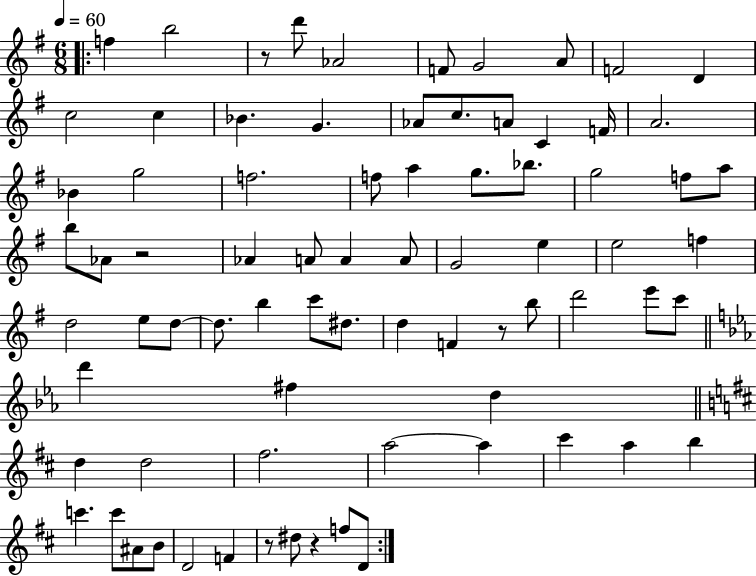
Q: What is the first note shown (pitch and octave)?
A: F5